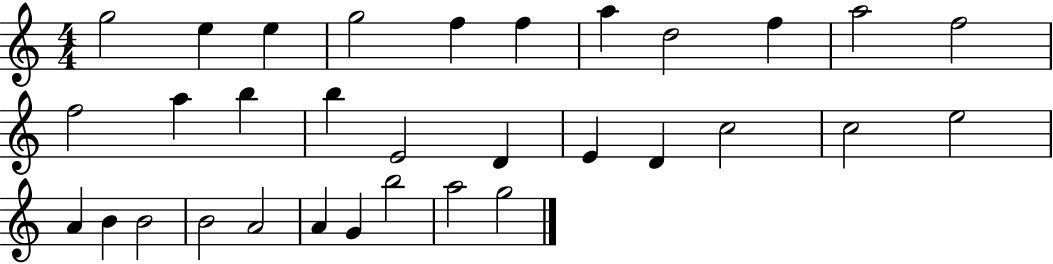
X:1
T:
M:4/4
L:1/8
K:C
g4 e2 e2 | g4 f2 f2 | a2 d4 f2 | a4 f4 |
f4 a2 b2 | b2 E4 D2 | E2 D2 c4 | c4 e4 |
A2 B2 B4 | B4 A4 | A2 G2 b4 | a4 g4 |]